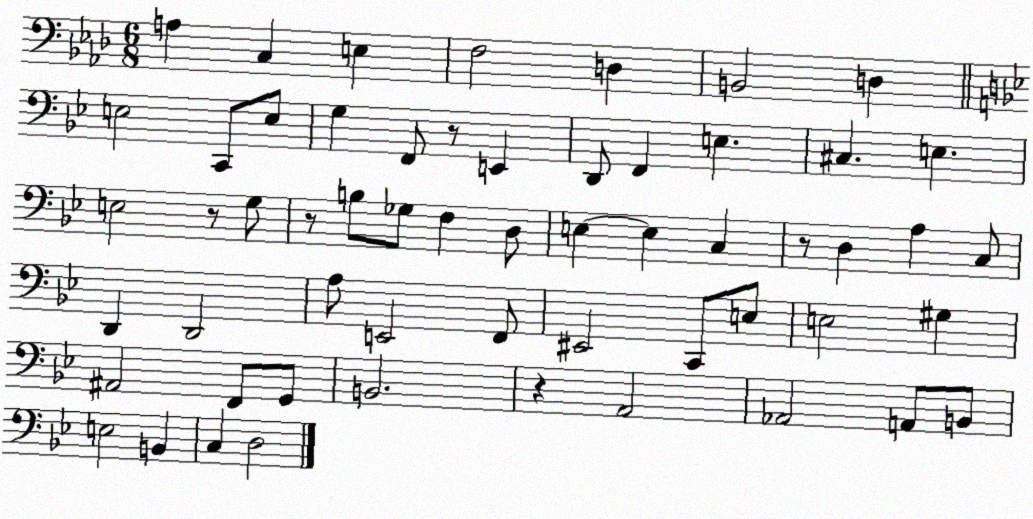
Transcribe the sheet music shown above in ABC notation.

X:1
T:
M:6/8
L:1/8
K:Ab clef=bass
=A,2 C,2 =E,2 | F,4 =D,2 | =B,,4 =D,2 ||
K:Bb clef=bass
=E,4 C,, =E, | G,2 F,, z =E,,2 | D,, F,,2 =E,3 | ^C,3 =E,3 |
=E,4 z G, | z =B, _G, F,2 D, | =E,2- =E,2 C,2 | z D,2 A,2 C, |
D,,2 D,,4 | A, =E,,4 F,, | ^E,,4 C,, =E, | =E,4 ^G,2 |
^A,,4 F,, G,, | =B,,6 | z2 A,,4 | _A,,4 =A,, =B,, |
=E,4 =B,,2 | C,2 D,4 |]